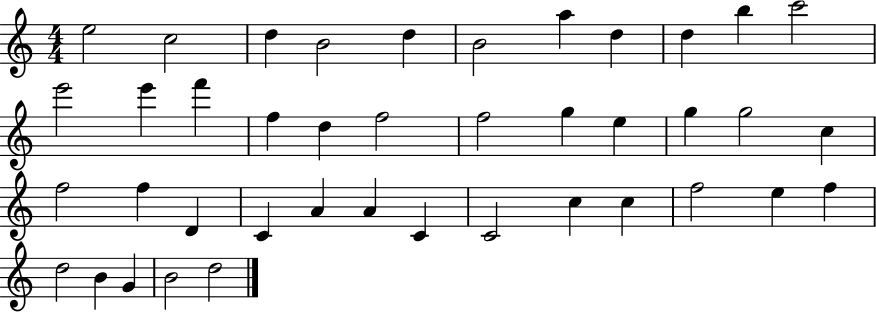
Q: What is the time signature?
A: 4/4